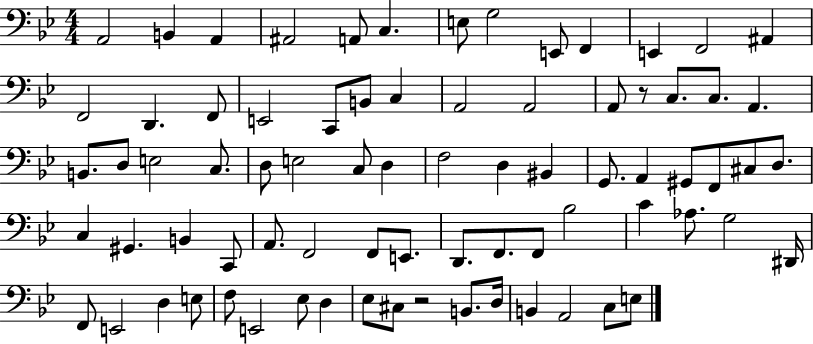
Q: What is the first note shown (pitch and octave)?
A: A2